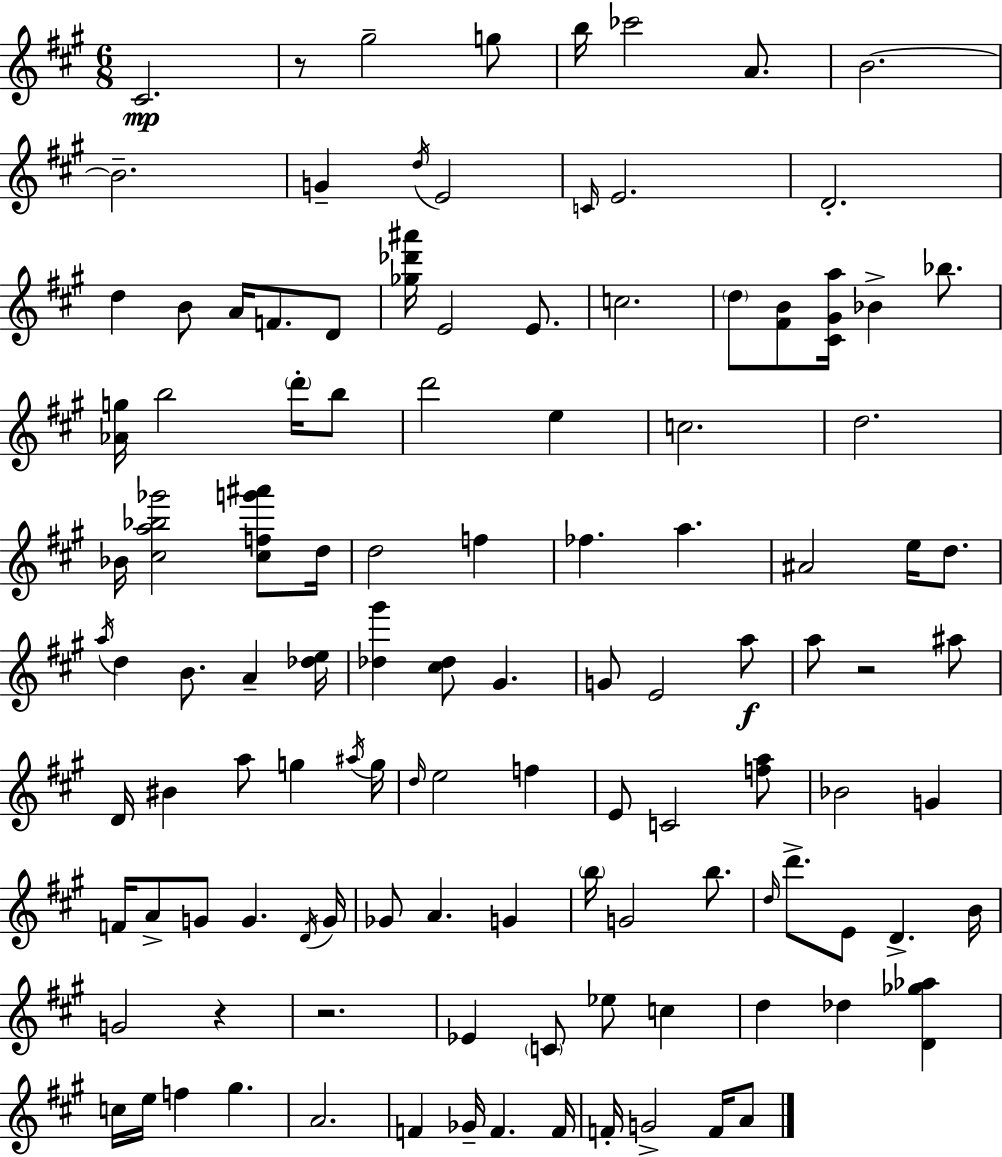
C#4/h. R/e G#5/h G5/e B5/s Cb6/h A4/e. B4/h. B4/h. G4/q {D5/s} E4/h {C4/s} E4/h. D4/h. D5/q B4/e A4/s F4/e. D4/e [Gb5,Db6,A#6]/s E4/h E4/e. C5/h. D5/e [F#4,B4]/e [C#4,G#4,A5]/s Bb4/q Bb5/e. [Ab4,G5]/s B5/h D6/s B5/e D6/h E5/q C5/h. D5/h. Bb4/s [C#5,A5,Bb5,Gb6]/h [C#5,F5,G6,A#6]/e D5/s D5/h F5/q Fb5/q. A5/q. A#4/h E5/s D5/e. {A5/s} D5/q B4/e. A4/q [Db5,E5]/s [Db5,G#6]/q [C#5,Db5]/e G#4/q. G4/e E4/h A5/e A5/e R/h A#5/e D4/s B#4/q A5/e G5/q {A#5/s} G5/s {D5/s} E5/h F5/q E4/e C4/h [F5,A5]/e Bb4/h G4/q F4/s A4/e G4/e G4/q. {D4/s} G4/s Gb4/e A4/q. G4/q B5/s G4/h B5/e. {D5/s} D6/e. E4/e D4/q. B4/s G4/h R/q R/h. Eb4/q C4/e Eb5/e C5/q D5/q Db5/q [D4,Gb5,Ab5]/q C5/s E5/s F5/q G#5/q. A4/h. F4/q Gb4/s F4/q. F4/s F4/s G4/h F4/s A4/e